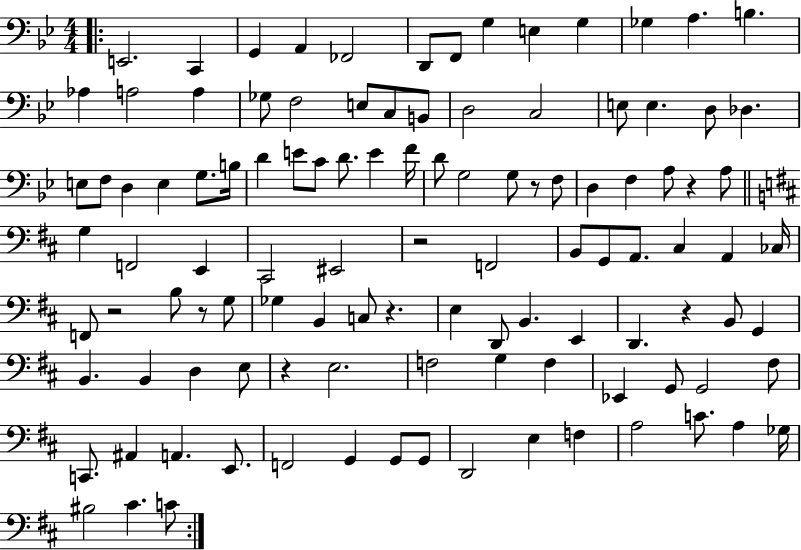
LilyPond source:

{
  \clef bass
  \numericTimeSignature
  \time 4/4
  \key bes \major
  \repeat volta 2 { \bar ".|:" e,2. c,4 | g,4 a,4 fes,2 | d,8 f,8 g4 e4 g4 | ges4 a4. b4. | \break aes4 a2 a4 | ges8 f2 e8 c8 b,8 | d2 c2 | e8 e4. d8 des4. | \break e8 f8 d4 e4 g8. b16 | d'4 e'8 c'8 d'8. e'4 f'16 | d'8 g2 g8 r8 f8 | d4 f4 a8 r4 a8 | \break \bar "||" \break \key d \major g4 f,2 e,4 | cis,2 eis,2 | r2 f,2 | b,8 g,8 a,8. cis4 a,4 ces16 | \break f,8 r2 b8 r8 g8 | ges4 b,4 c8 r4. | e4 d,8 b,4. e,4 | d,4. r4 b,8 g,4 | \break b,4. b,4 d4 e8 | r4 e2. | f2 g4 f4 | ees,4 g,8 g,2 fis8 | \break c,8. ais,4 a,4. e,8. | f,2 g,4 g,8 g,8 | d,2 e4 f4 | a2 c'8. a4 ges16 | \break bis2 cis'4. c'8 | }
}